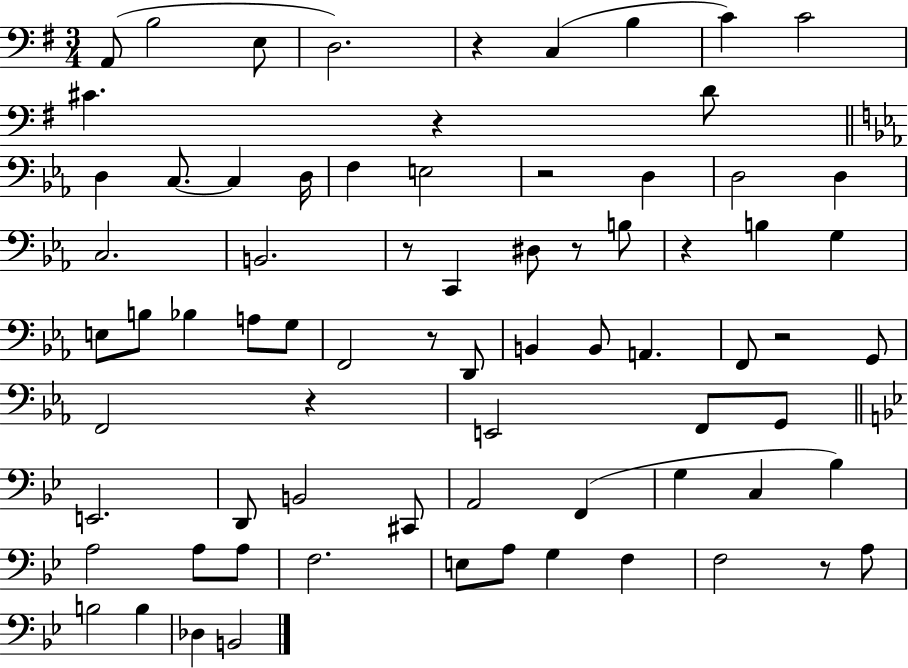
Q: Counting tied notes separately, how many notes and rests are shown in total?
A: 75